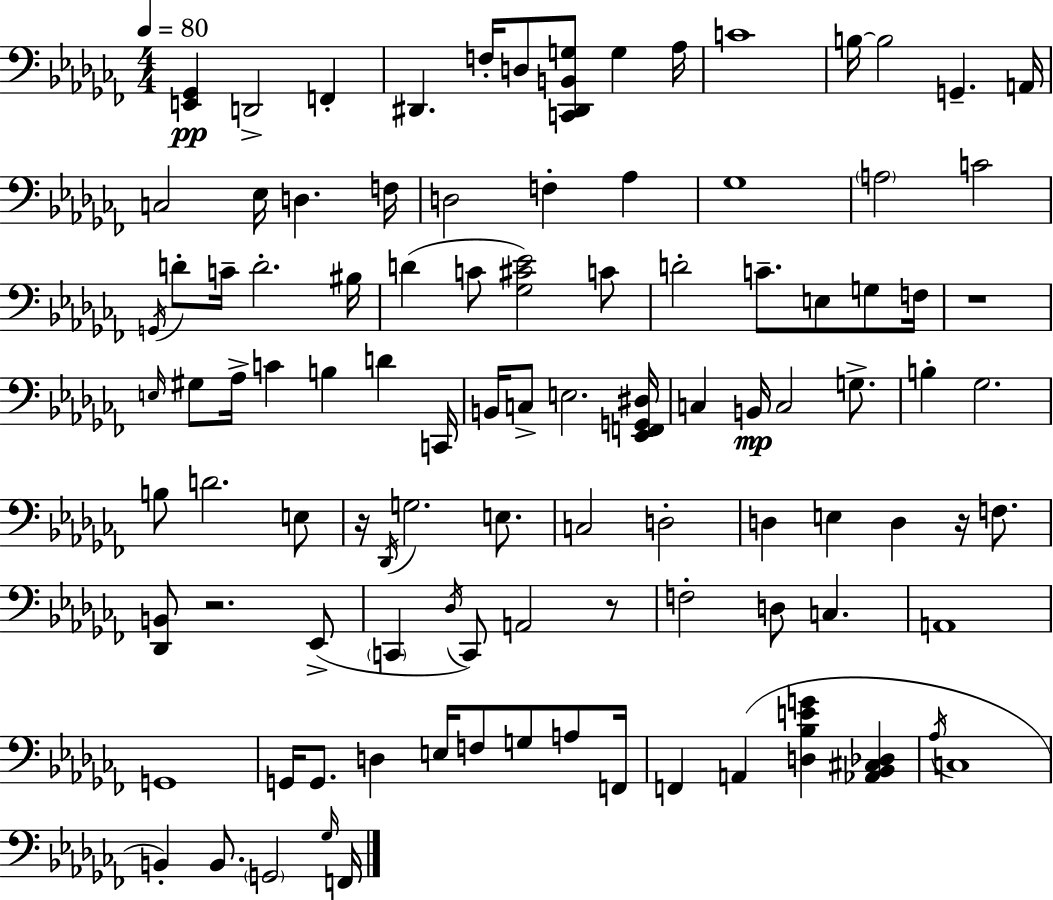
[E2,Gb2]/q D2/h F2/q D#2/q. F3/s D3/e [C2,D#2,B2,G3]/e G3/q Ab3/s C4/w B3/s B3/h G2/q. A2/s C3/h Eb3/s D3/q. F3/s D3/h F3/q Ab3/q Gb3/w A3/h C4/h {G2/s} D4/e C4/s D4/h. B#3/s D4/q C4/e [Gb3,C#4,Eb4]/h C4/e D4/h C4/e. E3/e G3/e F3/s R/w {E3/s} G#3/e Ab3/s C4/q B3/q D4/q C2/s B2/s C3/e E3/h. [Eb2,F2,G2,D#3]/s C3/q B2/s C3/h G3/e. B3/q Gb3/h. B3/e D4/h. E3/e R/s {Db2/s} G3/h. E3/e. C3/h D3/h D3/q E3/q D3/q R/s F3/e. [Db2,B2]/e R/h. Eb2/e C2/q {Db3/s} C2/e A2/h R/e F3/h D3/e C3/q. A2/w G2/w G2/s G2/e. D3/q E3/s F3/e G3/e A3/e F2/s F2/q A2/q [D3,Bb3,E4,G4]/q [Ab2,Bb2,C#3,Db3]/q {Ab3/s} C3/w B2/q B2/e. G2/h {Gb3/s} F2/s